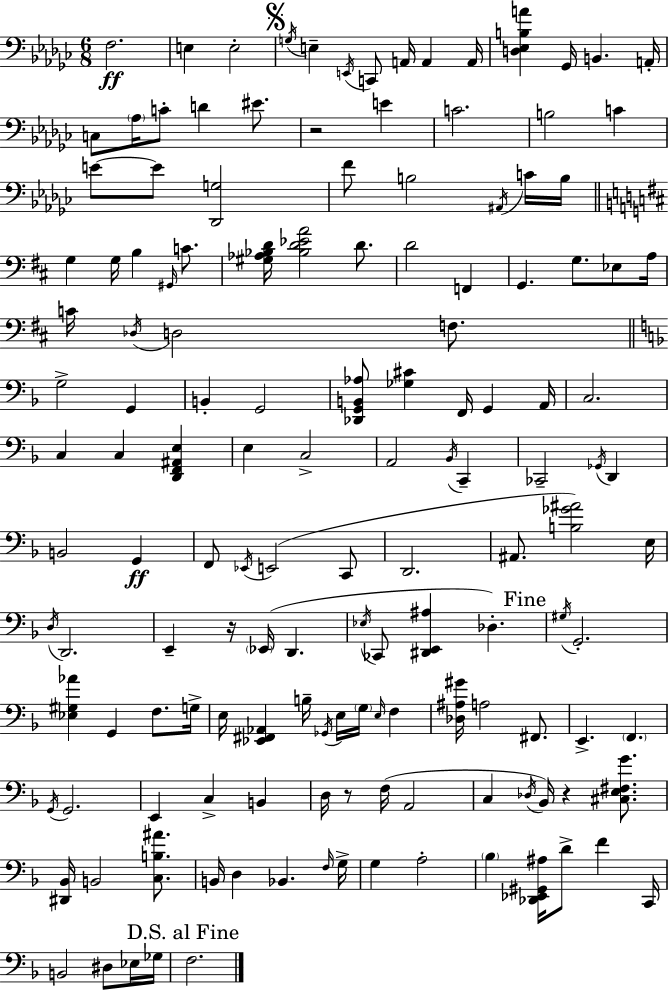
X:1
T:
M:6/8
L:1/8
K:Ebm clef=bass
!ff!F,6 | =E,2 .=E,4 !segno!| {/=G,/2} !tenuto!=E,2 {/=E,,/2} =C,, =A,,/2 =A,,2 =A,,/2 | [=D,E,=B,=A]2 G,,/2 =B,,3 .=A,,/2 |
=C, A,/2 .=C =D2 ^E3/2 | z4 =E2 | =C6 | =B,4 =C2 |
=E- =E [D,,=G,]4 | F =B,4 {/^A,,/2} =C/2 =B,/2 ||
K:Bm clef=bass
G,2 G,/2 B,2 {^G,,/2} =C3/2 | [^G,_A,_B,D]/2 [_B,D_E=A]4 D3/2 | D4 =F,,2 | G,,3 G,3/2 _E, A,/2 |
=C/2 {/_D,/2} =D,4 =F,3/2 ||
K:F clef=bass
!accent!G,4 G,,2 | .=B,,2 G,,4 | [_D,,G,,=B,,_A,] [_G,^C]2 F,,/2 =G,,2 =A,,/2 | C,6 |
C,2 C,2 [D,,F,,^A,,E,]2 | E,2 !accent!C,4 | A,,4 {/B,,/2} !tenuto!C,,2 | !tenuto!_C,,4 {/_G,,/2} D,,2 |
=B,,4 !ff!G,,2 | F,, {/_E,,/2} (=E,,4 C,, | D,,6 | ^A,,3/2 [=B,_G^A]4) E,/2 |
{/D,/2} D,,6 | !tenuto!E,,2 z/2 (_E,,/2 D,,3 | {/_E,/2} _C,, [^D,,=E,,^A,]2 ._D,3) "^Fine"| {/^G,/2} .=G,,6 |
[_E,^G,_A]2 =G,,2 F,3/2 !accent!=G,/2 | E,/2 [_E,,^F,,_A,,]2 !tenuto!=B,/2 {/_G,,/2} =E,/2 =G,/2 {=E,/2} =F,2 | [_D,^A,^G]/2 =A,4 ^F,,3/2 | !accent!E,,3 F,,3 |
{/G,,/2} G,,6 | E,,2 !accent!C,2 =B,,2 | D,/2 z (F,/2 A,,4 | C,2 {/_D,/2} B,,/2) z2 [^C,E,^F,G]3/2 |
[^D,,B,,]/2 =B,,4 [C,=B,^A]3/2 | =B,,/2 D,2 _B,,3 {F,/2} !accent!G,/2 | G,2 .A,4 | B,2 [_D,,_E,,^G,,^A,]/2 !accent!=D F2 C,,/2 |
=B,,4 ^D, _E,/2 _G,/2 | F,6 "^D.S. al Fine"|]